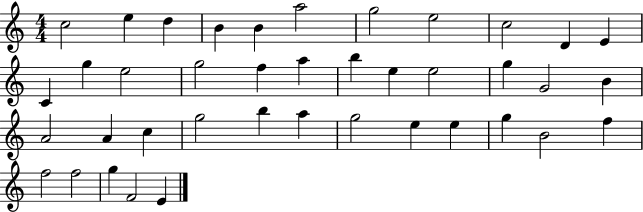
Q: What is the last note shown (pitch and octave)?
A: E4